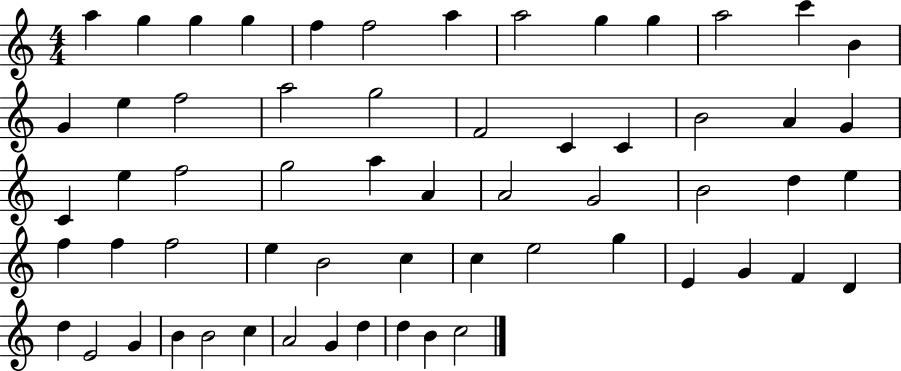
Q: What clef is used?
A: treble